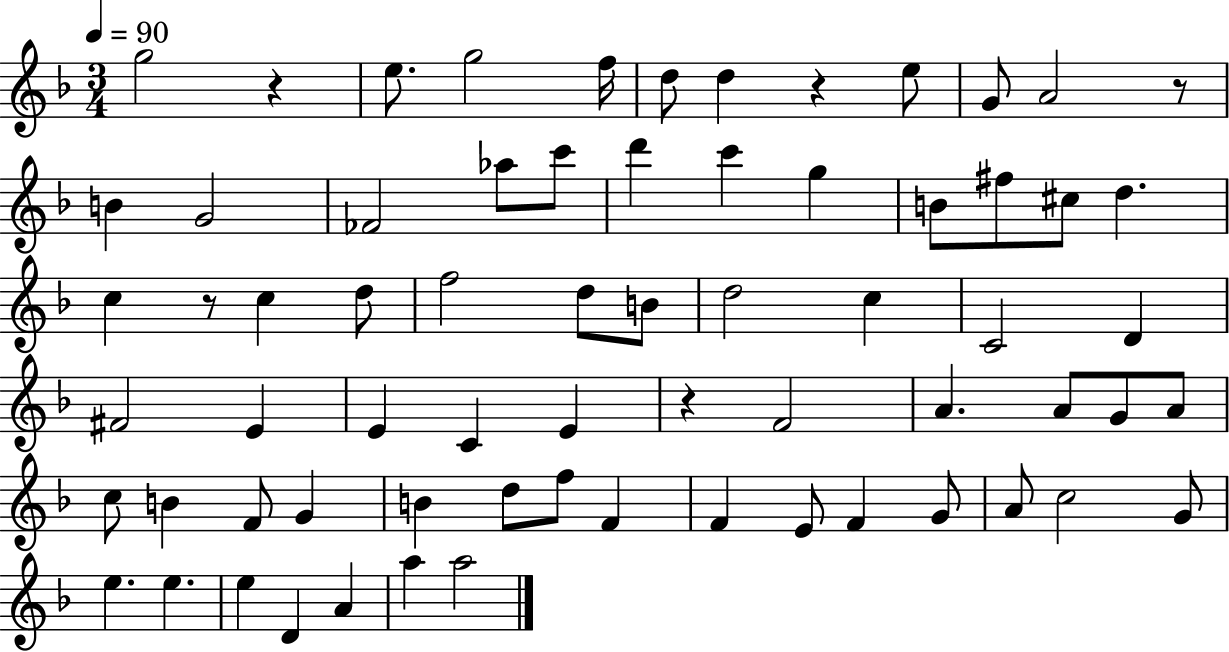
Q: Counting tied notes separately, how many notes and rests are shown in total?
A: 68